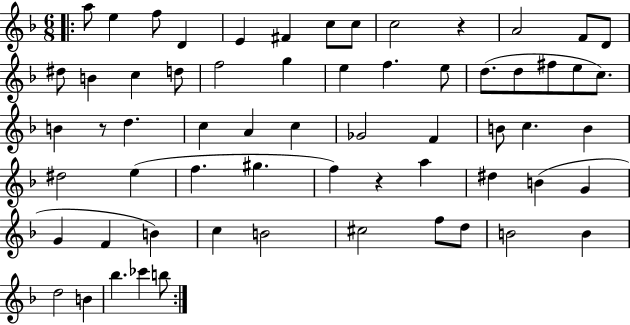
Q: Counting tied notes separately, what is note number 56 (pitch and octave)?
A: D5